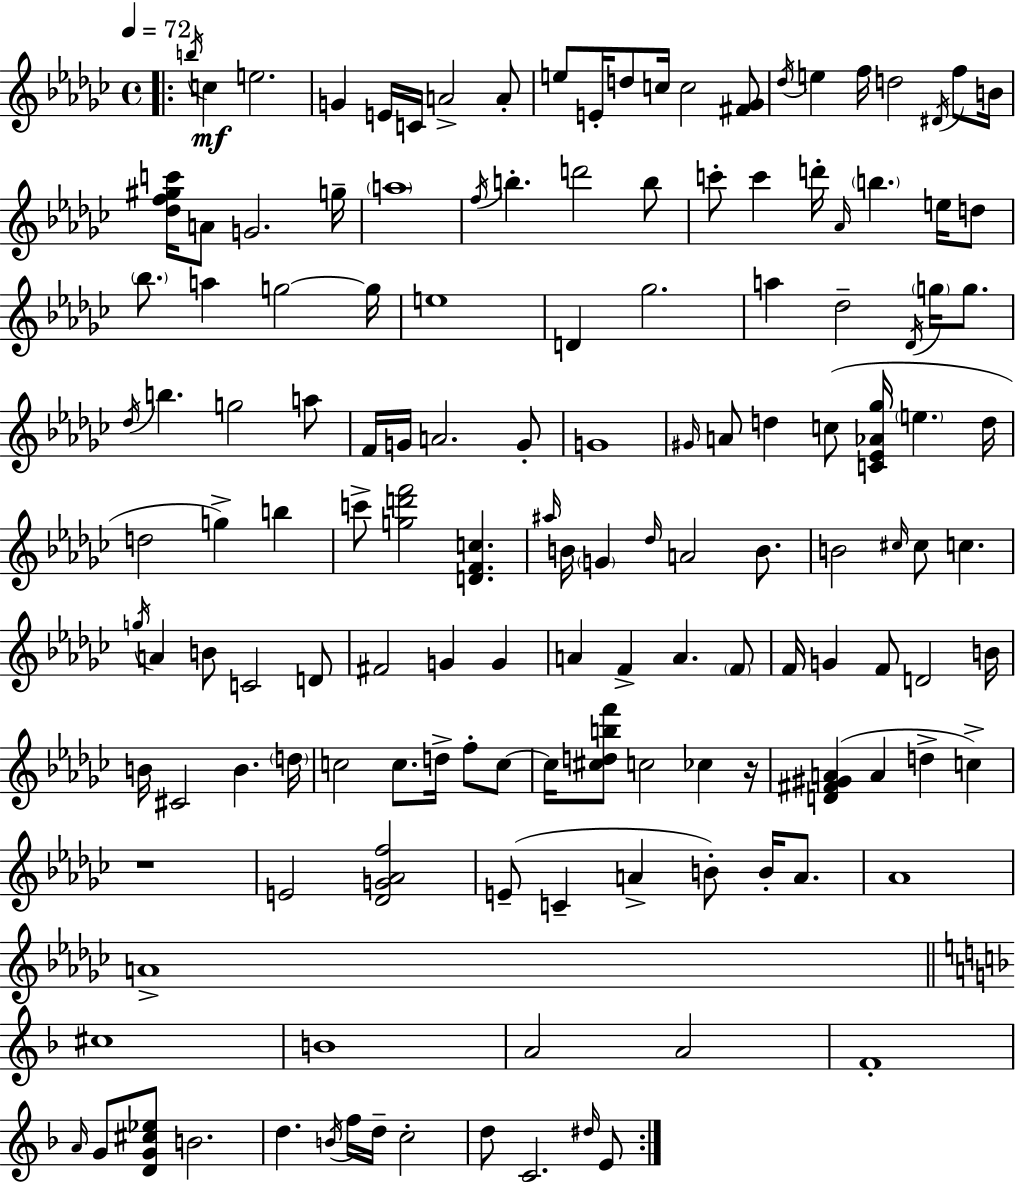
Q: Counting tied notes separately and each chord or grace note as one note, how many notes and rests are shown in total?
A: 145